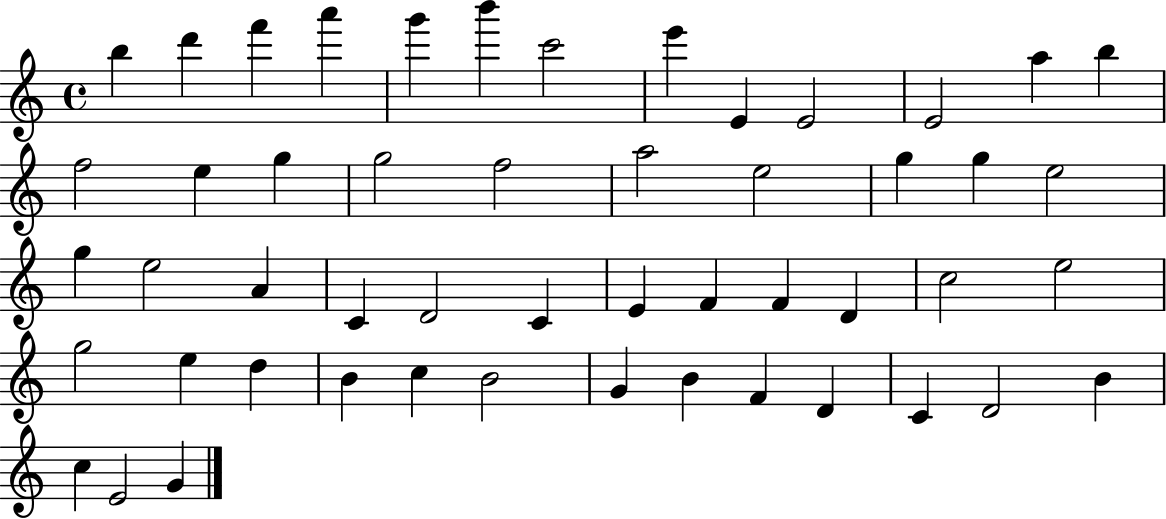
{
  \clef treble
  \time 4/4
  \defaultTimeSignature
  \key c \major
  b''4 d'''4 f'''4 a'''4 | g'''4 b'''4 c'''2 | e'''4 e'4 e'2 | e'2 a''4 b''4 | \break f''2 e''4 g''4 | g''2 f''2 | a''2 e''2 | g''4 g''4 e''2 | \break g''4 e''2 a'4 | c'4 d'2 c'4 | e'4 f'4 f'4 d'4 | c''2 e''2 | \break g''2 e''4 d''4 | b'4 c''4 b'2 | g'4 b'4 f'4 d'4 | c'4 d'2 b'4 | \break c''4 e'2 g'4 | \bar "|."
}